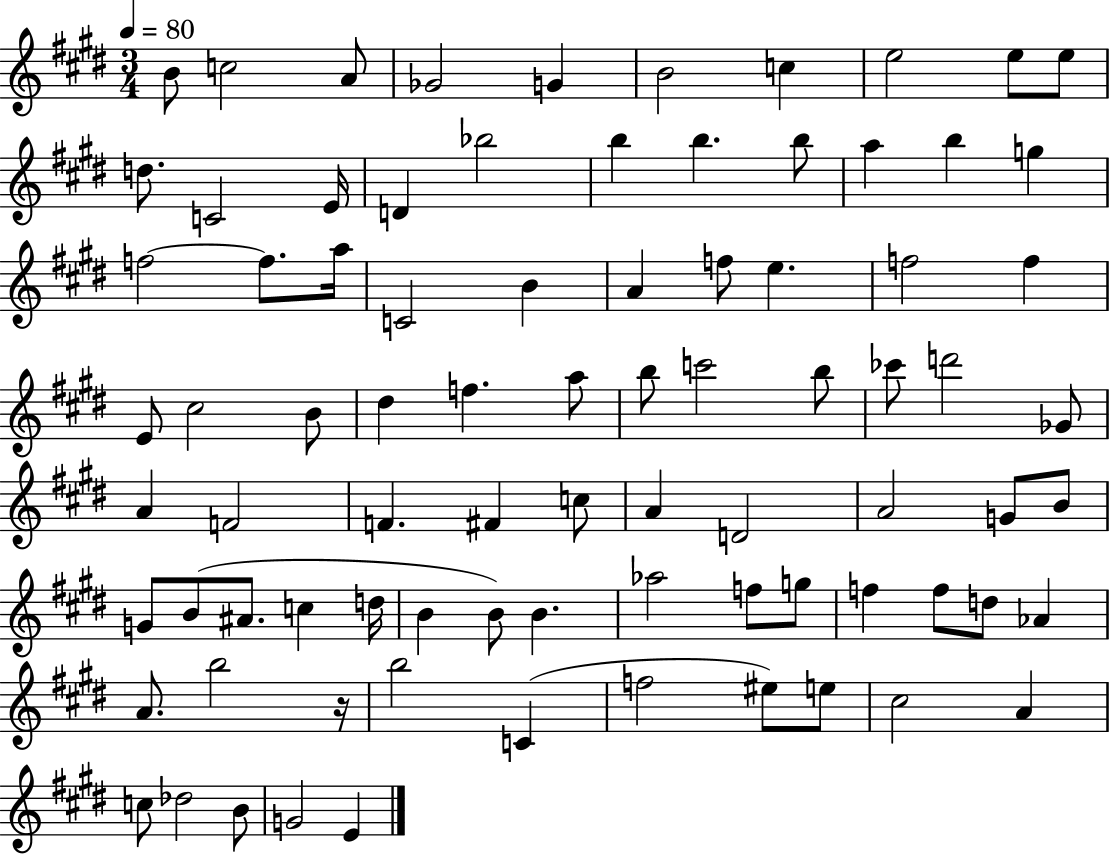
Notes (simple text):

B4/e C5/h A4/e Gb4/h G4/q B4/h C5/q E5/h E5/e E5/e D5/e. C4/h E4/s D4/q Bb5/h B5/q B5/q. B5/e A5/q B5/q G5/q F5/h F5/e. A5/s C4/h B4/q A4/q F5/e E5/q. F5/h F5/q E4/e C#5/h B4/e D#5/q F5/q. A5/e B5/e C6/h B5/e Cb6/e D6/h Gb4/e A4/q F4/h F4/q. F#4/q C5/e A4/q D4/h A4/h G4/e B4/e G4/e B4/e A#4/e. C5/q D5/s B4/q B4/e B4/q. Ab5/h F5/e G5/e F5/q F5/e D5/e Ab4/q A4/e. B5/h R/s B5/h C4/q F5/h E#5/e E5/e C#5/h A4/q C5/e Db5/h B4/e G4/h E4/q